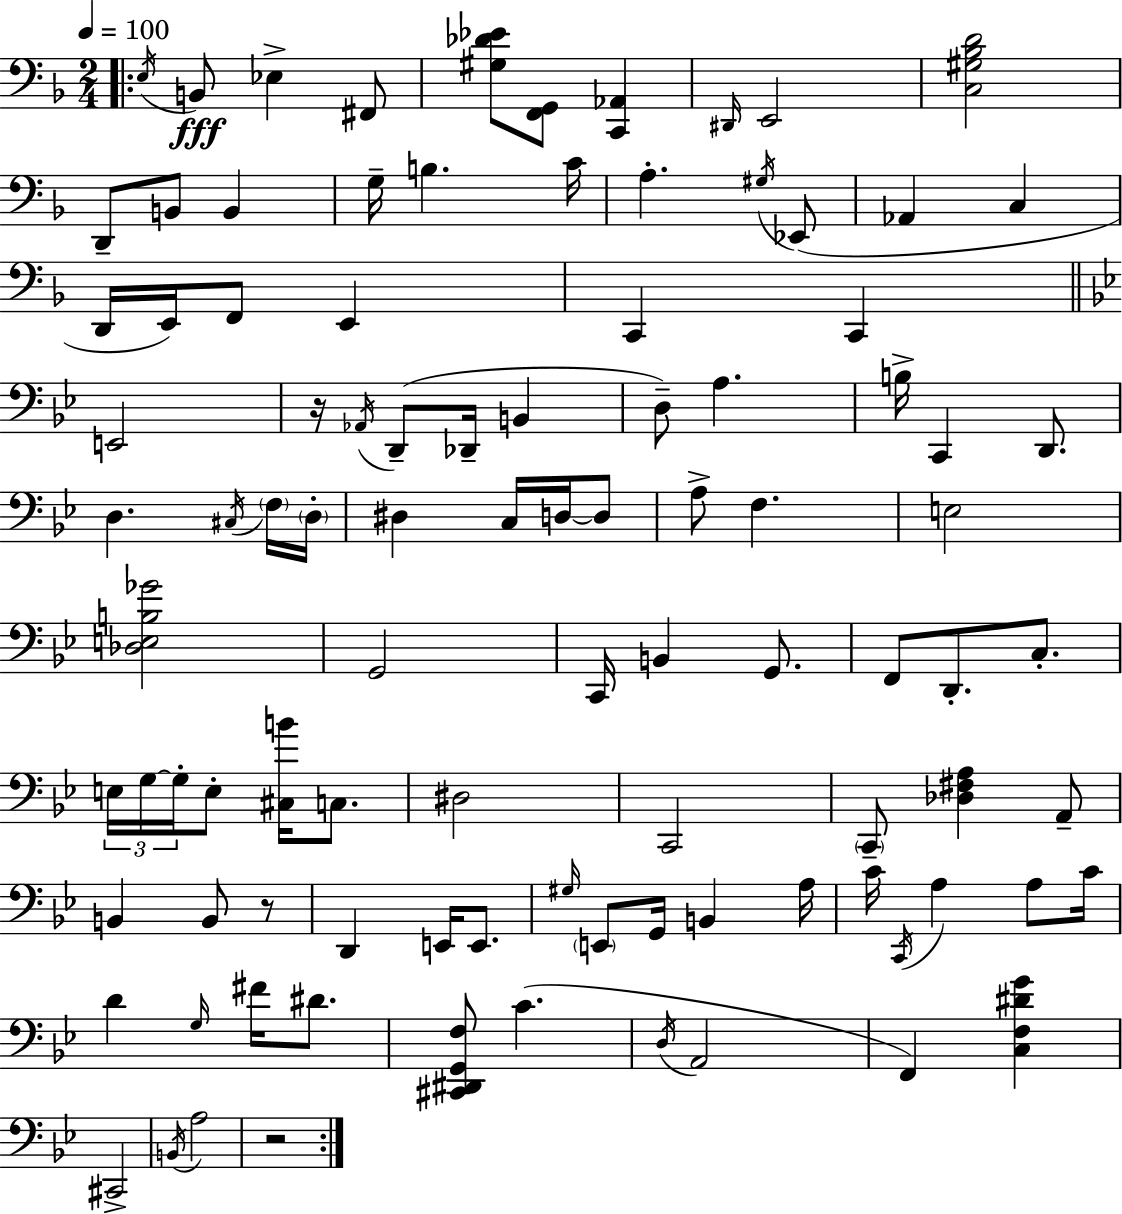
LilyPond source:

{
  \clef bass
  \numericTimeSignature
  \time 2/4
  \key f \major
  \tempo 4 = 100
  \repeat volta 2 { \bar ".|:" \acciaccatura { e16 }\fff b,8 ees4-> fis,8 | <gis des' ees'>8 <f, g,>8 <c, aes,>4 | \grace { dis,16 } e,2 | <c gis bes d'>2 | \break d,8-- b,8 b,4 | g16-- b4. c'16 | a4.-. \acciaccatura { gis16 } ees,8( | aes,4 c4 | \break d,16 e,16) f,8 e,4 | c,4 c,4 | \bar "||" \break \key bes \major e,2 | r16 \acciaccatura { aes,16 } d,8--( des,16-- b,4 | d8--) a4. | b16-> c,4 d,8. | \break d4. \acciaccatura { cis16 } \parenthesize f16 \parenthesize d16-. | dis4 c16 d16~ d8 | a8-> f4. | e2 | \break <des e b ges'>2 | g,2 | c,16 b,4 g,8. | f,8 d,8.-. c8.-. | \break \tuplet 3/2 { e16 g16~ g16-. } e8-. <cis b'>16 c8. | dis2 | c,2 | \parenthesize c,8-- <des fis a>4 a,8-- | \break b,4 b,8 r8 | d,4 e,16 e,8. | \grace { gis16 } \parenthesize e,8 g,16 b,4 a16 | c'16 \acciaccatura { c,16 } a4 a8 c'16 | \break d'4 \grace { g16 } fis'16 dis'8. | <cis, dis, g, f>8 c'4.( | \acciaccatura { d16 } a,2 | f,4) <c f dis' g'>4 | \break cis,2-> | \acciaccatura { b,16 } a2 | r2 | }
}